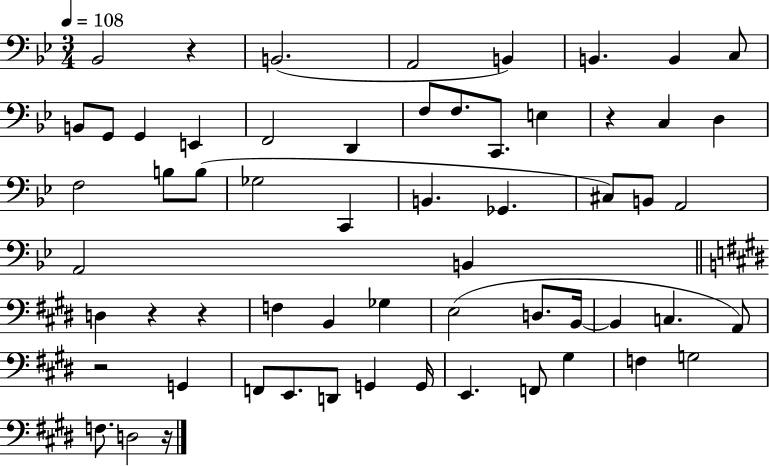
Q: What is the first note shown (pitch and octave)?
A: Bb2